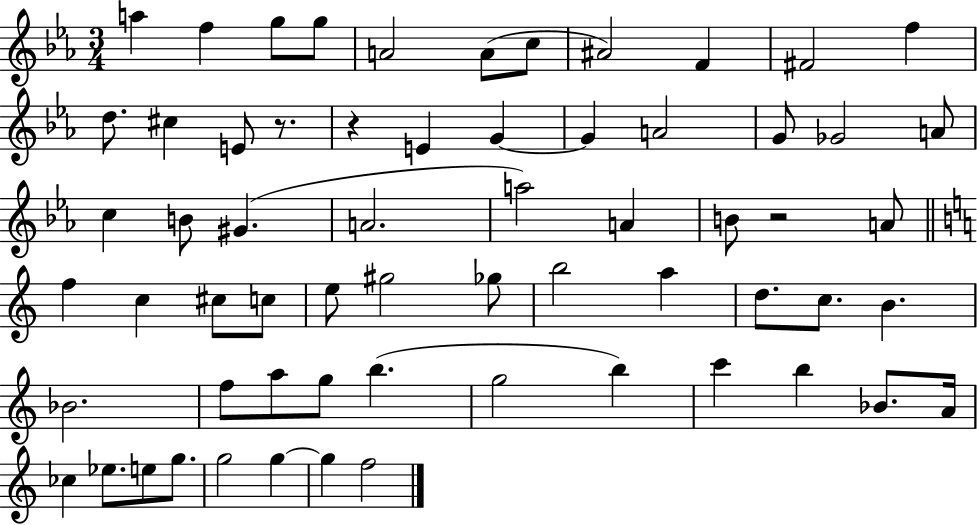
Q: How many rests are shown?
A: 3